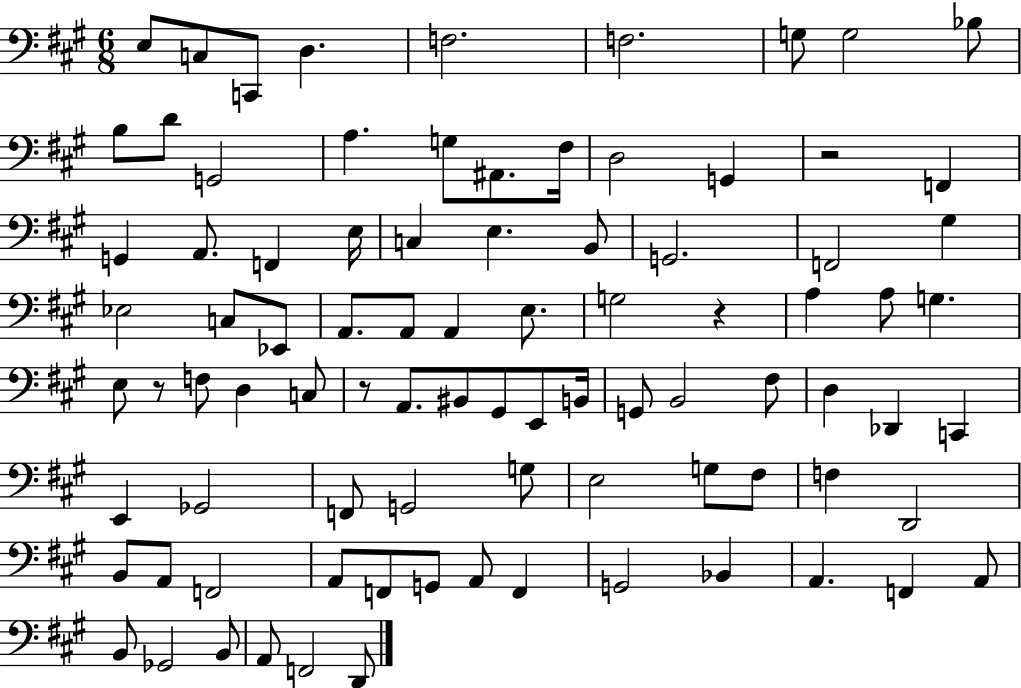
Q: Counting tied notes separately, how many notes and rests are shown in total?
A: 88